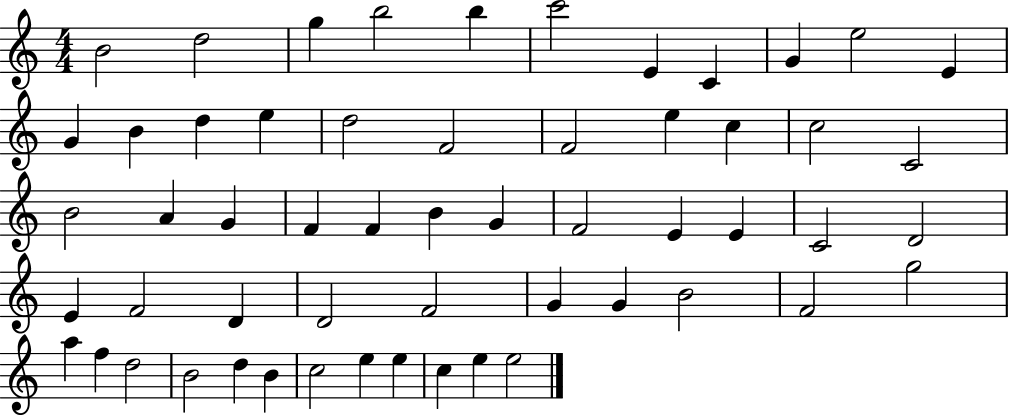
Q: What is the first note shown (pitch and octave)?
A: B4